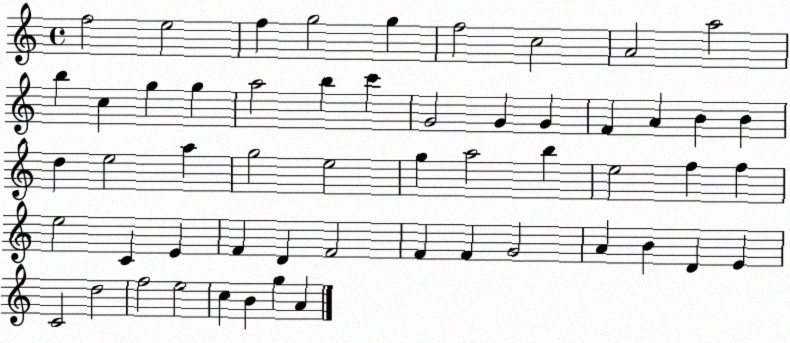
X:1
T:
M:C
L:1/8
K:C
f4 e4 | f2 g4 g2 | f4 c4 | A4 a4 |
b2 c2 g2 g2 | a4 b2 c'2 | G4 G2 G2 | F2 A2 B2 B2 |
d2 e4 a2 | g4 e4 | g2 a4 b2 | e4 f2 f2 |
e4 C2 E2 | F2 D2 F4 | F2 F2 G4 | A2 B2 D2 E2 |
C4 d4 | f4 e4 | c2 B2 g2 A2 |]